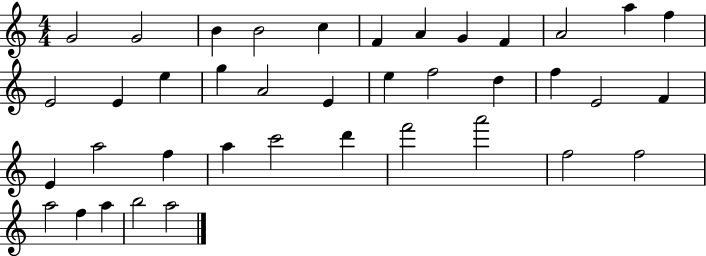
{
  \clef treble
  \numericTimeSignature
  \time 4/4
  \key c \major
  g'2 g'2 | b'4 b'2 c''4 | f'4 a'4 g'4 f'4 | a'2 a''4 f''4 | \break e'2 e'4 e''4 | g''4 a'2 e'4 | e''4 f''2 d''4 | f''4 e'2 f'4 | \break e'4 a''2 f''4 | a''4 c'''2 d'''4 | f'''2 a'''2 | f''2 f''2 | \break a''2 f''4 a''4 | b''2 a''2 | \bar "|."
}